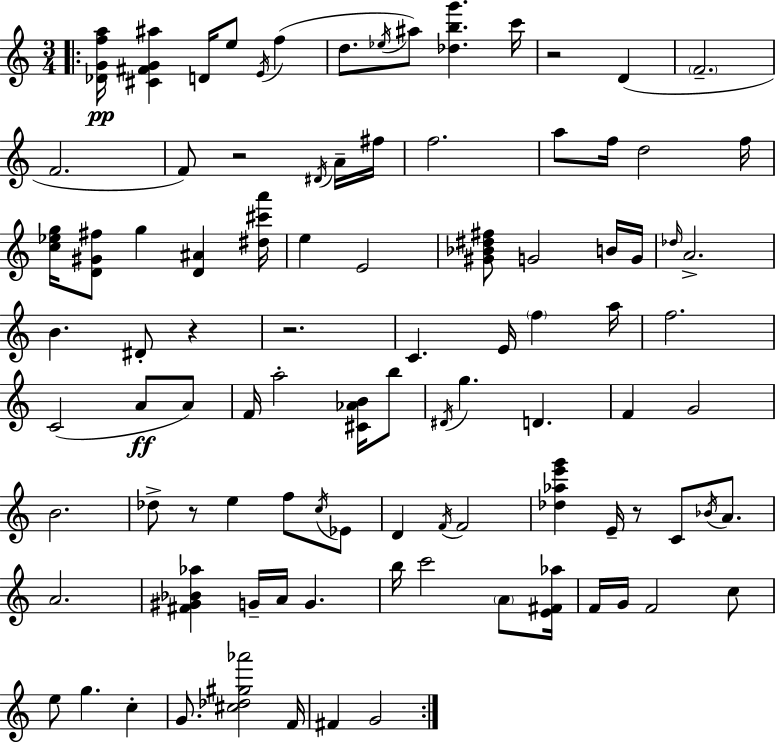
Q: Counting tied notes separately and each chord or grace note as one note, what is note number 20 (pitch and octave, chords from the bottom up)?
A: A5